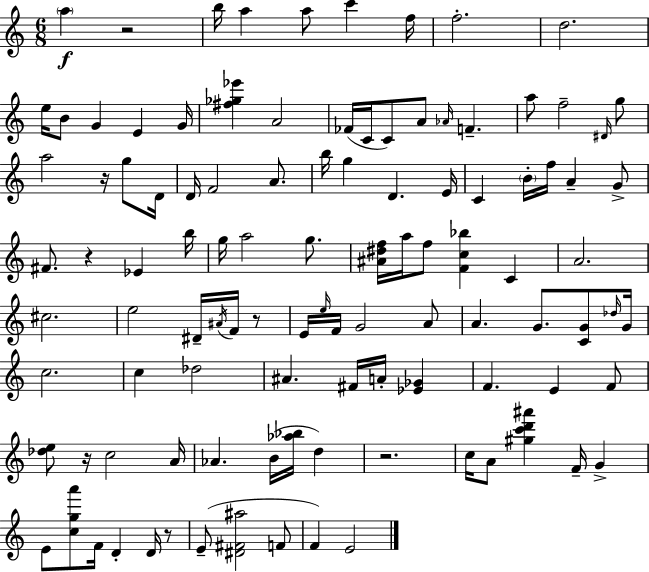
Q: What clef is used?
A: treble